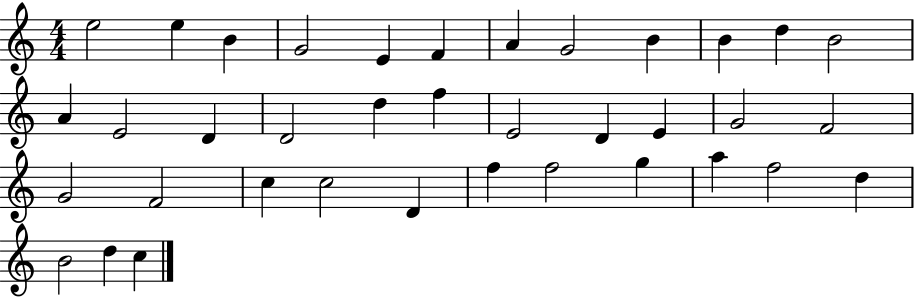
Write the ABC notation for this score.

X:1
T:
M:4/4
L:1/8
K:C
e4 e2 B2 | G4 E2 F2 | A2 G4 B2 | B2 d2 B4 |
A2 E4 D2 | D4 d2 f2 | E4 D2 E2 | G4 F4 |
G4 F4 | c2 c4 D2 | f2 f4 g2 | a2 f4 d2 |
B4 d2 c2 |]